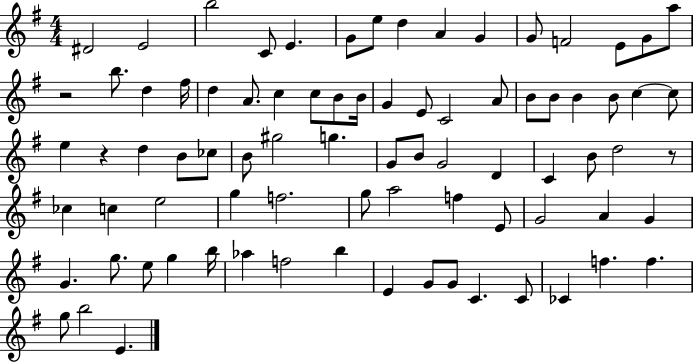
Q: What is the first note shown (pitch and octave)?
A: D#4